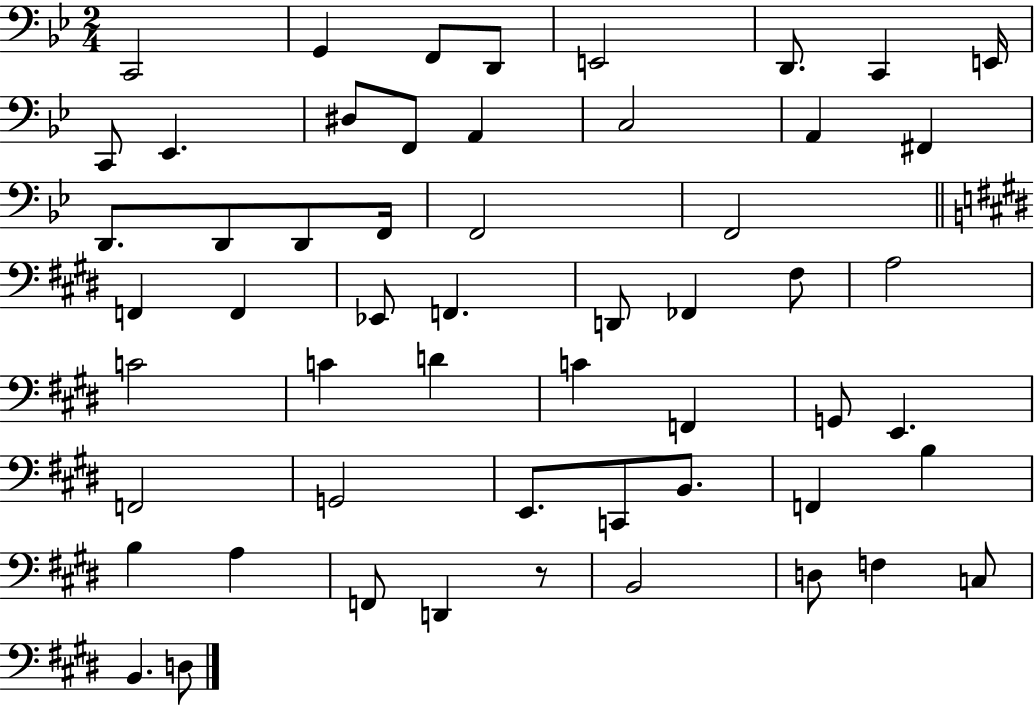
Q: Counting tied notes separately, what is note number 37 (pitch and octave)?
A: E2